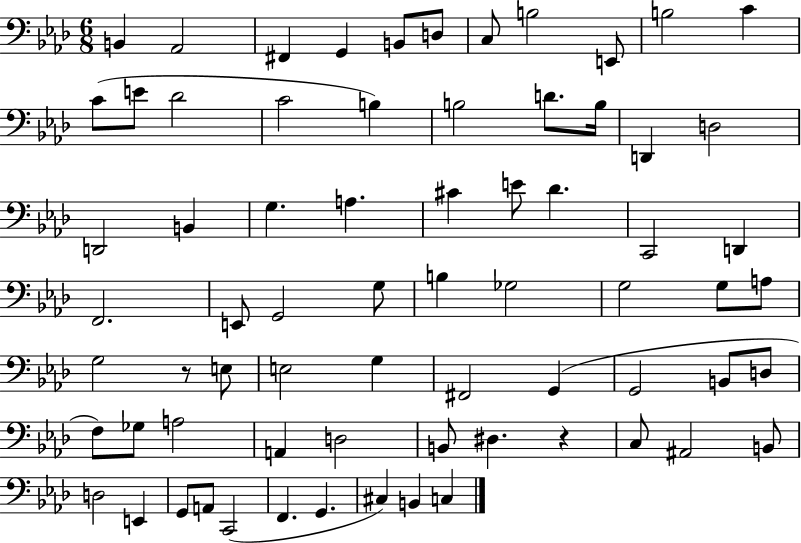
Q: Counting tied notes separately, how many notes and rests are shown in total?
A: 70